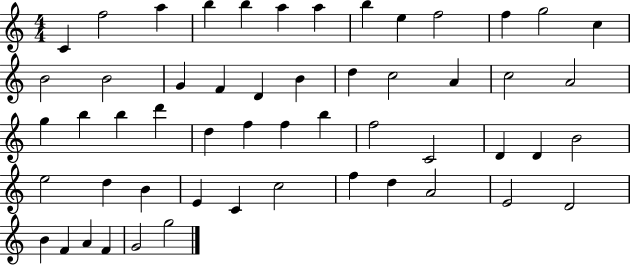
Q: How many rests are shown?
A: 0